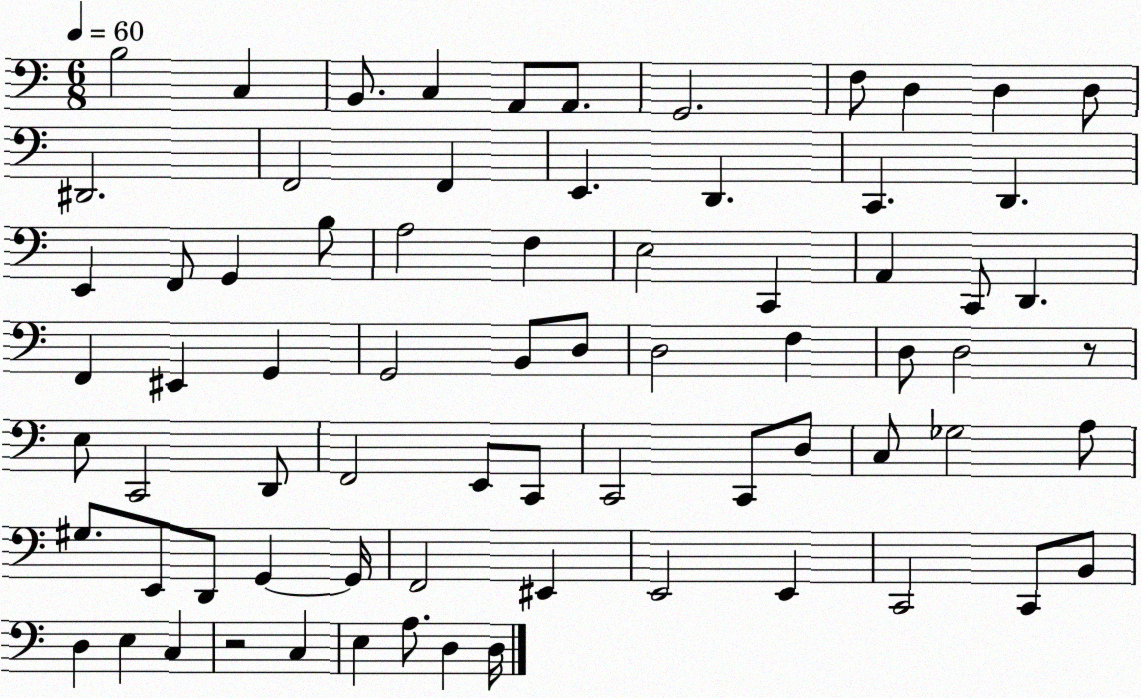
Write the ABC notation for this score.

X:1
T:
M:6/8
L:1/8
Q:1/4=60
K:C clef=bass
B,4 C,2 | B,,3/2 C,2 A,, A,,3/2 | G,,6 | F, D,2 D,2 D, |
^D,,6 | F,,4 F,,2 | E,,3 D,,3 | C,,3 D,,3 |
E,,2 F,, G,,2 B, | A,4 F,2 | E,4 C,,2 | A,,2 C,, D,,3 |
F,,2 ^E,,2 G,,2 | G,,4 B,, D, | D,4 F,2 | D, D,4 z |
E, C,,4 D,, | F,,4 E,, C,, | C,,4 C,, D, | C, _G,4 A, |
^G,3/2 E,, D,, =G,,2- =G,,/2 | F,,4 ^E,,2 | E,,4 E,,2 | C,,4 C,, B,, |
D,2 E,2 C,2 | z4 C,2 | E,2 A,3/2 D,2 D,/2 |]